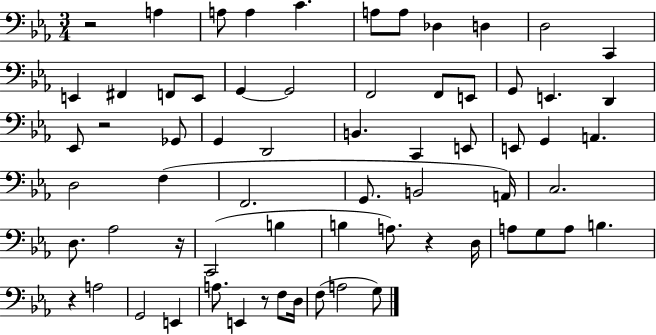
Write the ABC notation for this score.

X:1
T:
M:3/4
L:1/8
K:Eb clef=bass
z4 =A,2 | =A, =A,2 C3 | =A, =A, _D,2 =D,2 | D,4 C,,2 |
=E,,2 ^F,,2 =F,, =E,, | G,,2- G,,4 | F,,4 F,, =E,, | G,, =E,,3 D,,2 |
E,, z4 _G,, | G,,2 D,,4 | =B,,3 C,,2 =E,, | =E,, G,,2 =A,,3 |
D,4 (F,2 | F,,6 | G,,3/2 =B,,4 =A,,/2) | C,6 |
D,3/2 A,4 z/2 | (C,,4 =B,2 | =B,2 =A,3/2) z2 D,/2 | =A, G, =A, =B,3 |
z2 =A,4 | G,,4 =E,,2 | =A,3/2 =E,,2 z F, D,/2 | (F, =A,4 G,) |]